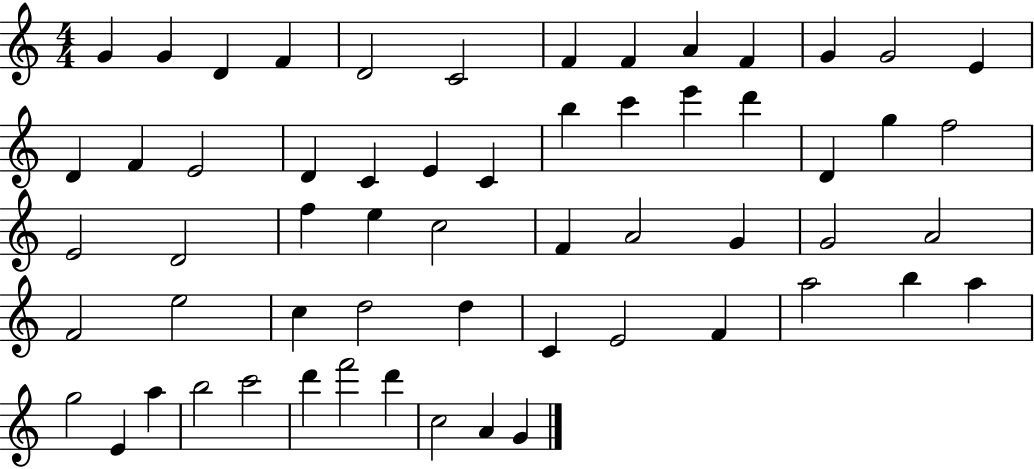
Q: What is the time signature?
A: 4/4